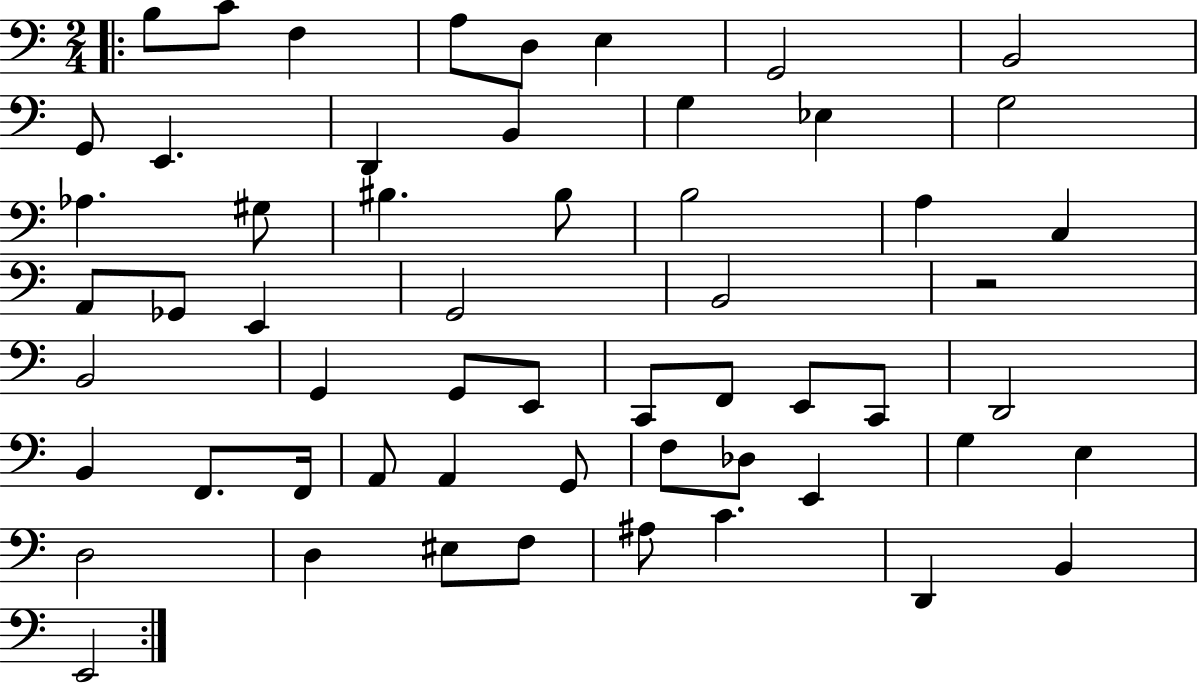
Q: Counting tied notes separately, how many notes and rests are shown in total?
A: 57